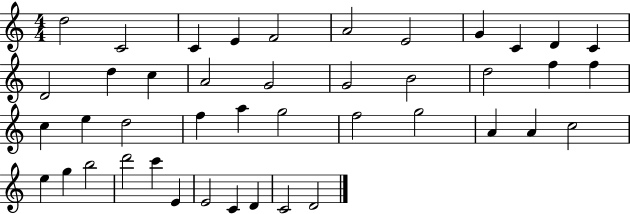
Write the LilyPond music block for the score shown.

{
  \clef treble
  \numericTimeSignature
  \time 4/4
  \key c \major
  d''2 c'2 | c'4 e'4 f'2 | a'2 e'2 | g'4 c'4 d'4 c'4 | \break d'2 d''4 c''4 | a'2 g'2 | g'2 b'2 | d''2 f''4 f''4 | \break c''4 e''4 d''2 | f''4 a''4 g''2 | f''2 g''2 | a'4 a'4 c''2 | \break e''4 g''4 b''2 | d'''2 c'''4 e'4 | e'2 c'4 d'4 | c'2 d'2 | \break \bar "|."
}